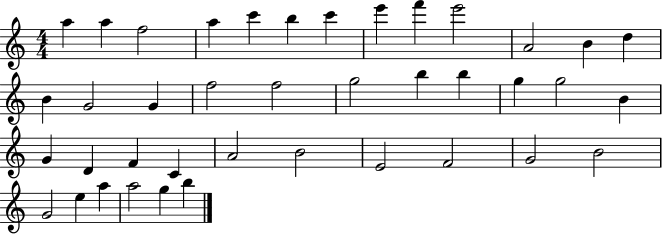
X:1
T:
M:4/4
L:1/8
K:C
a2 a2 f4 | a2 c'2 b2 c'2 | e'2 f'2 e'4 | A4 B2 d2 |
B2 G4 G2 | f4 f4 | g4 b2 b2 | g2 g4 B2 |
G2 D2 F2 C2 | A4 B4 | E4 F4 | G4 B4 |
G4 e2 a2 | a4 g2 b2 |]